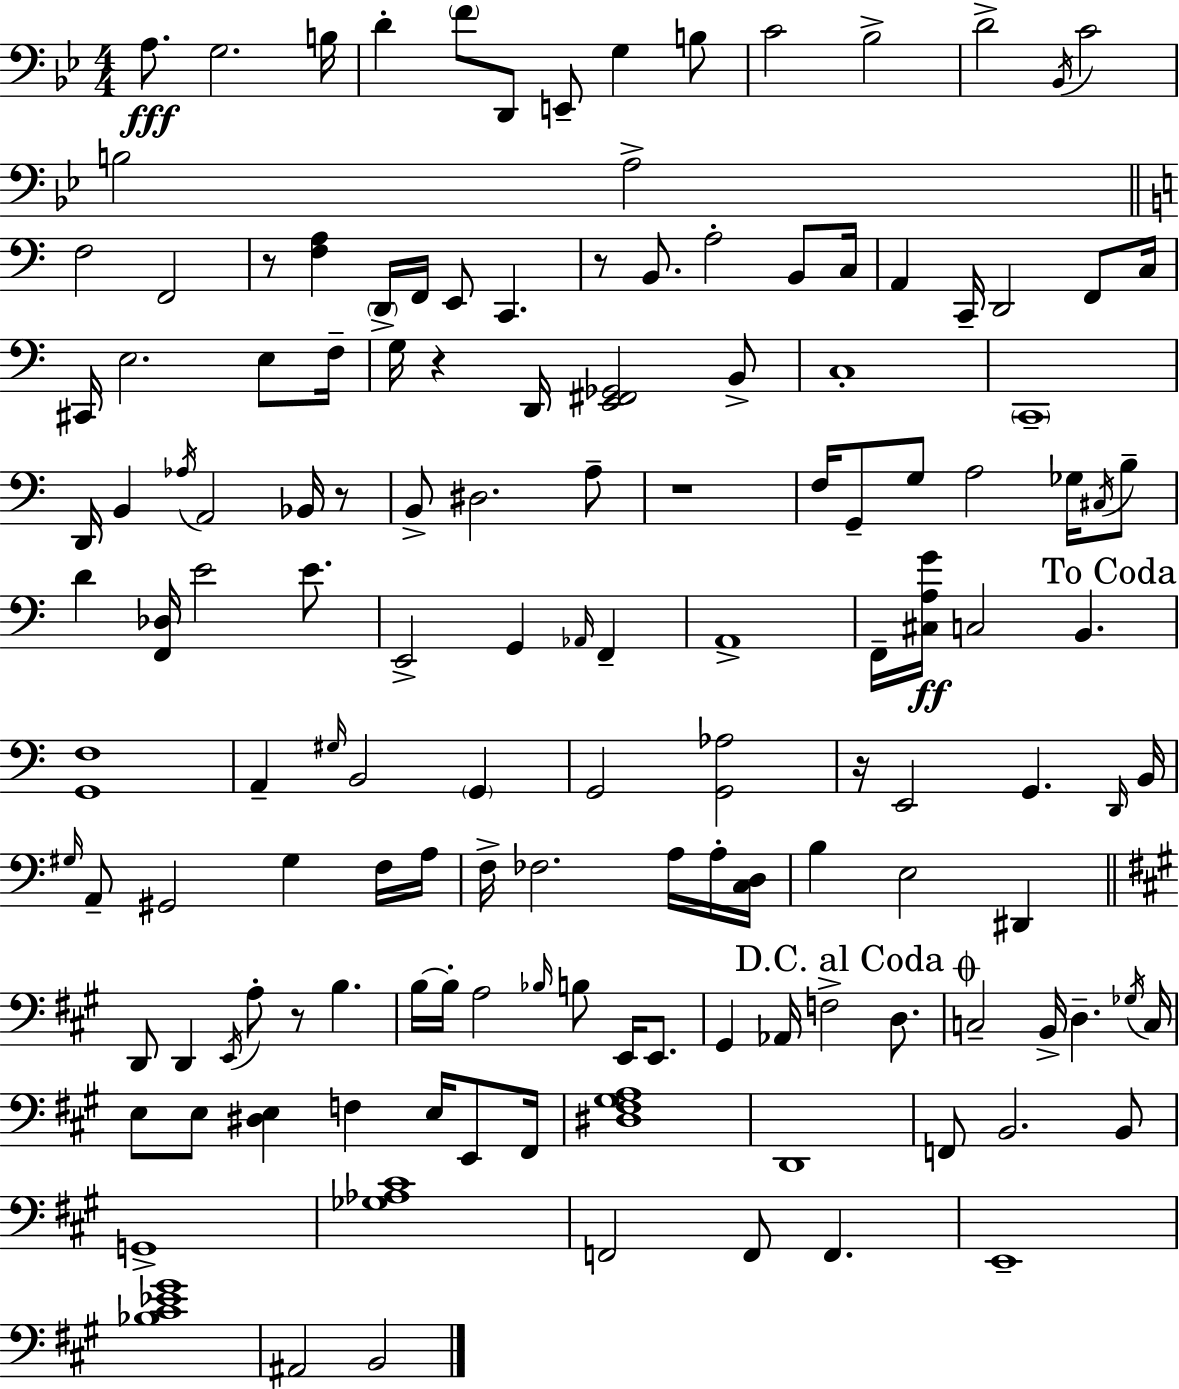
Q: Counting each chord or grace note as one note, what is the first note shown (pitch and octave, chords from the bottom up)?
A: A3